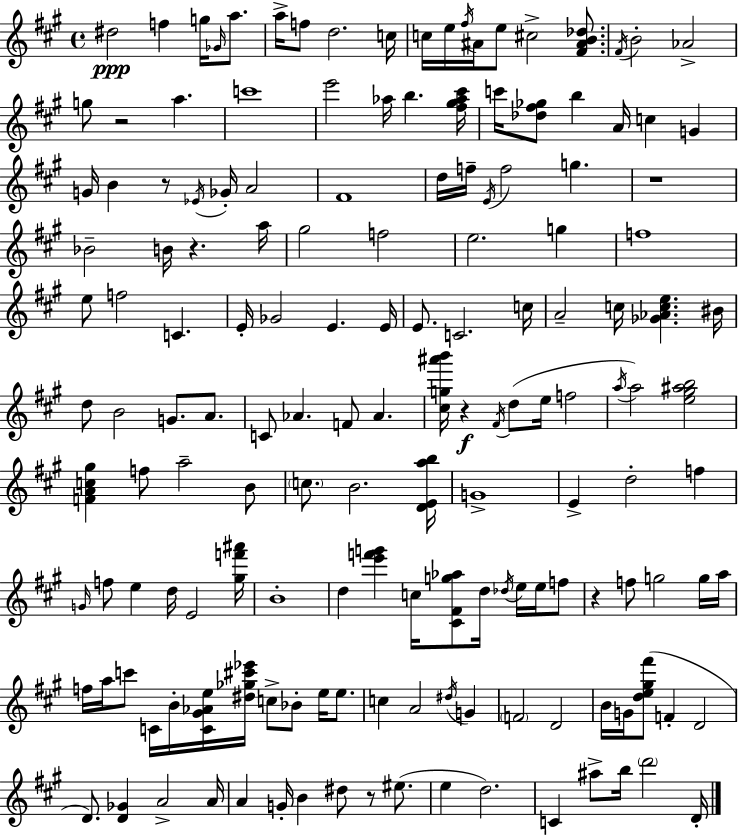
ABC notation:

X:1
T:
M:C
L:1/8
K:A
!ppp!^d4 =f2 =g/2 {_G/2} a3/2 | !accent!a/2 =f d6 =c/2 | =c/2 e/2 {/f/2} ^A/2 e !accent!^c4 [F^AB_d]3/2 | {/F/2} .B4 !accent!_A4 |
=g z4 a3 | =c'8 | e'4 _a/2 b3 [fg_ac']/2 | =c'/2 [_df_g] b2 A/2 =c2 =G2 |
=G/2 B2 z {/_E/2} ._G/2 A4 | F8 | d/2 !tenuto!=f/2 {/E/2} =f4 =g3 | z8 |
!tenuto!_B4 =B/2 z3 a/2 | g4 =f4 | e6 =g2 | =f8 |
e =f4 =C3 | .E/2 _G4 E3 E/2 | E3/2 =C6 =c/2 | !tenuto!A4 =c/2 [_G_A=ce]3 ^B/2 |
d B4 =G3/2 A3/2 | =C _A3 =F _A3 | [c=g^a'b']/2 !f!z2 {/F/2} (d e/2 =f4 | {/a/2} a4) [eg^ab]4 |
[=FA=cg]2 =f !tenuto!a4 B | =c3/2 B6 [DEab]/2 | !accent!=G8 | !accent!E2 .d4 =f2 |
{=G/2} =f e2 d/2 E4 [^g=f'^a']/2 | .B8 | d2 [e'=f'=g']2 =c/2 [^C^F=g_a] d/2 {/_d/2} e/2 e/2 =f | z2 =f =g4 =g/2 a/2 |
=f/2 a/2 =c' =C/2 .B/2 [=CG_Ae]/2 [^d_g^c'_e']/2 !accent!=c ._B =e/2 =e3/2 | =c2 A4 {/^d/2} =G2 | =F4 D4 | B/2 =G/2 ([de^gf'] .=F2 D4 |
D3/2) [D_G]2 !accent!A4 A/2 | A2 .=G/2 B2 ^d z (^e3/2 | e2 d6) | =C2 !accent!^a b/2 d'4 .D/2 |]